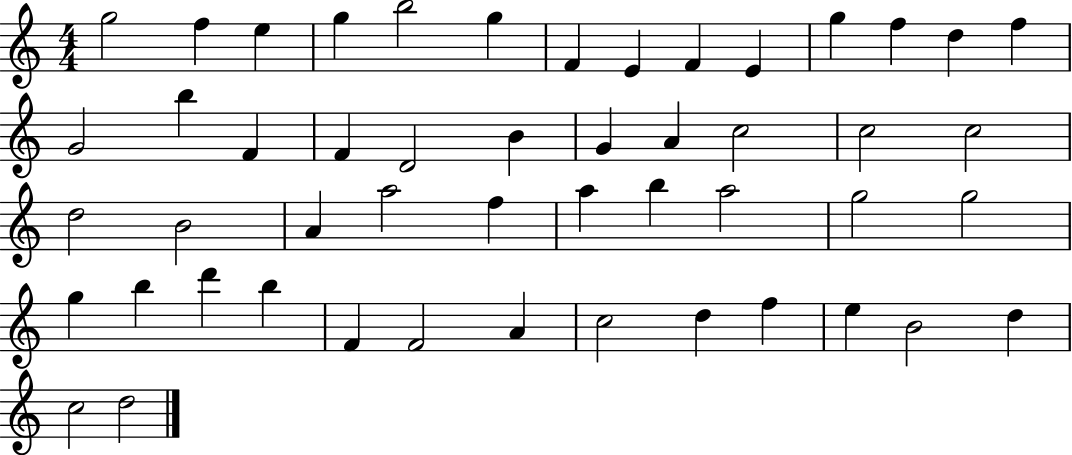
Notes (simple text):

G5/h F5/q E5/q G5/q B5/h G5/q F4/q E4/q F4/q E4/q G5/q F5/q D5/q F5/q G4/h B5/q F4/q F4/q D4/h B4/q G4/q A4/q C5/h C5/h C5/h D5/h B4/h A4/q A5/h F5/q A5/q B5/q A5/h G5/h G5/h G5/q B5/q D6/q B5/q F4/q F4/h A4/q C5/h D5/q F5/q E5/q B4/h D5/q C5/h D5/h